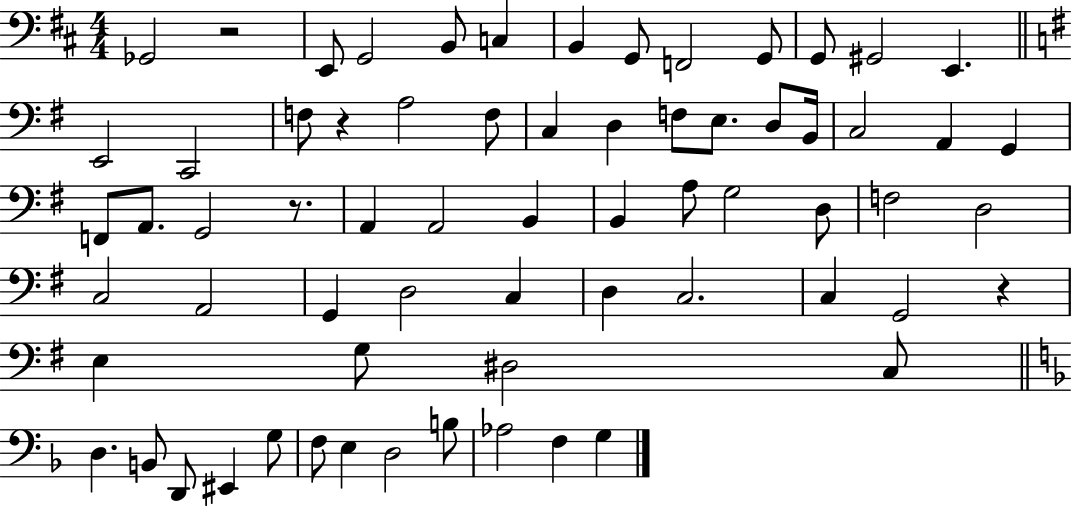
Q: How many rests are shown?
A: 4